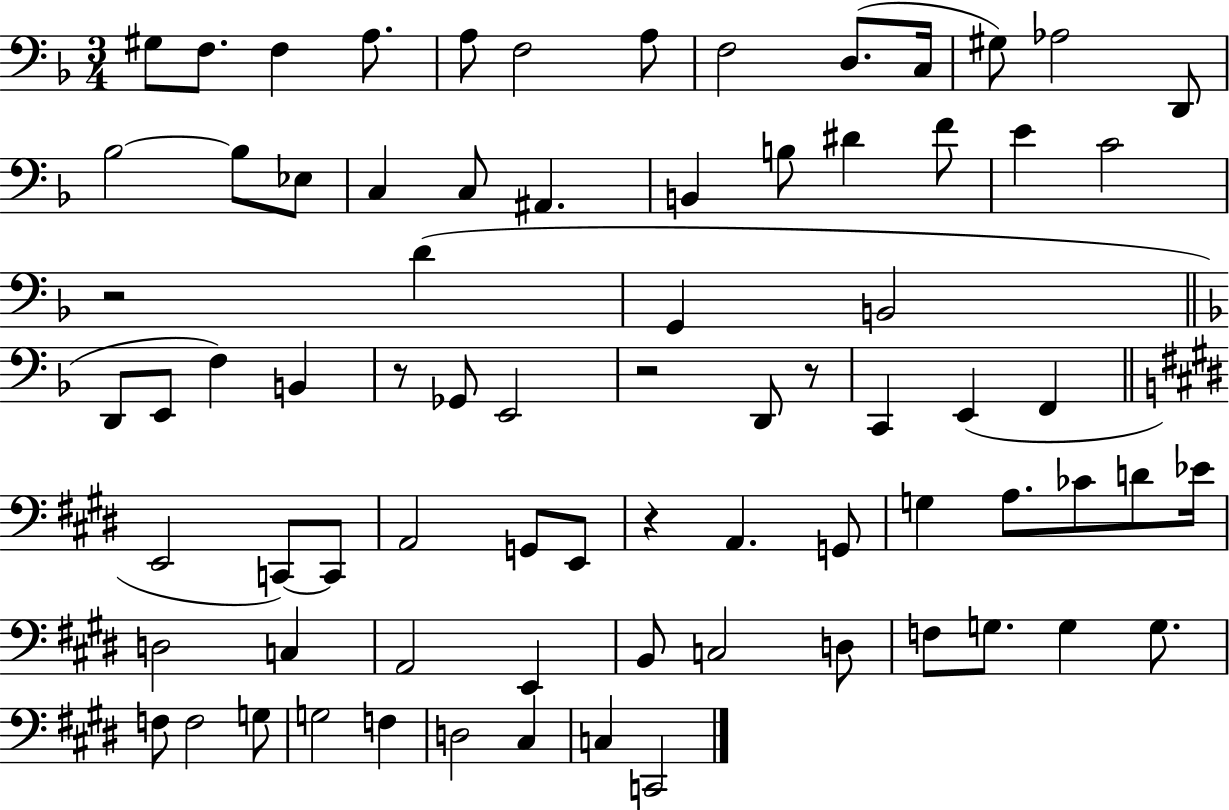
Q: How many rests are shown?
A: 5